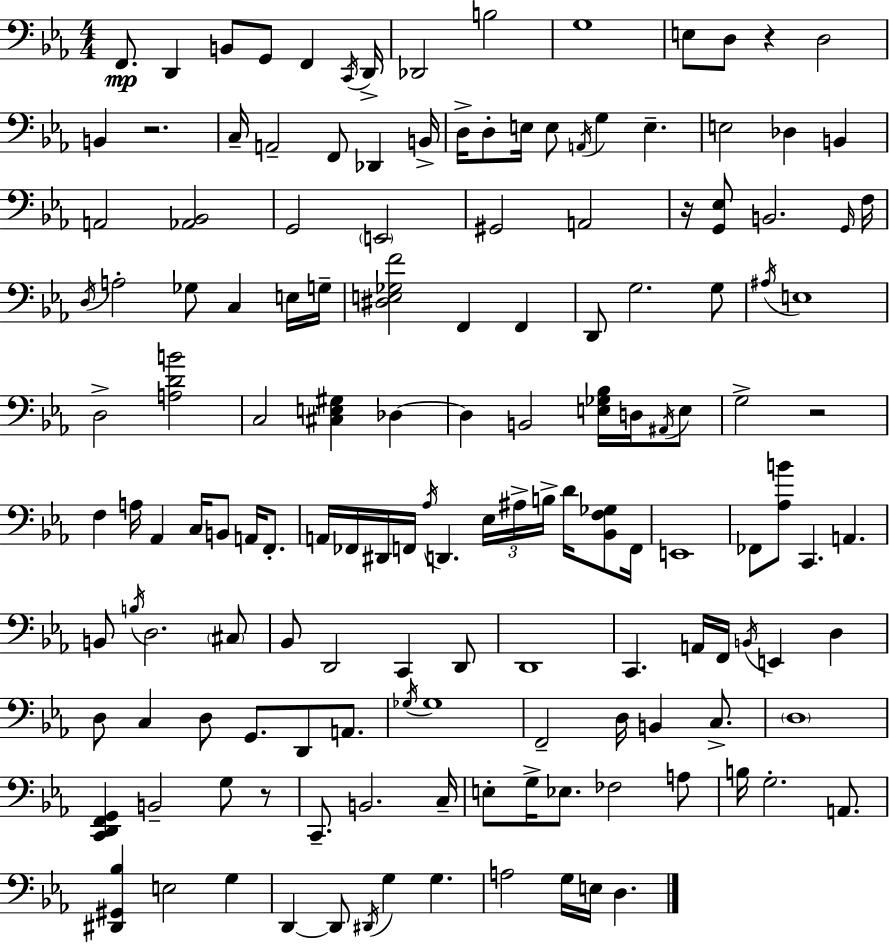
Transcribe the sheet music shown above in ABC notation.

X:1
T:
M:4/4
L:1/8
K:Cm clef=bass
!mp!F,,3/2 D,,2 =B,, G,, F,,2 {/C,,/2} !accent!D,,/2 | _D,,4 =B,4 | G,8 | =E, D, z2 D,4 |
=B,,2 z6 | !tenuto!C,/2 !tenuto!=A,,4 F,, _D,,2 !accent!=B,,/2 | !accent!D,/2 .D, =E,/2 =E, {/=A,,/2} G,2 !tenuto!=E,3 | =E,4 _D,2 =B,,2 |
=A,,4 [_A,,B,,]4 | G,,4 =E,,4 | ^G,,4 =A,,4 | z/2 [G,,E,] =B,,6 {G,,/2} F,/2 |
{/D,/2} .=A,4 _G, C,2 =E,/2 !tenuto!=G,/2 | [^D,=E,_G,F]4 F,,2 F,,2 | D,, G,6 G, | {/^A,/2} =E,8 |
!accent!D,4 [=A,D=B]4 | C,4 [^C,=E,^G,]2 _D,2- | _D,2 =B,,4 [=E,_G,_B,]/2 =D,/2 {/^A,,/2} =E, | !accent!G,4 z4 |
F,2 =A,/2 _A,,2 C,/2 =B,, =A,,/2 .F,,3/2 | =A,,/2 _F,,/2 ^D,,/2 =F,,/2 {/_A,/2} =D,,3 (3E,/2 !accent!^A,/2 !accent!=B,/2 =D/2 [_B,,=F,_G,] =F,,/2 | =E,,8 | _F,, [A,=B] C,,3 =A,,3 |
=B,, {/=B,/2} D,6 ^C, | B,, D,,4 C,,2 D,, | D,,8 | C,,3 =A,,/2 F,,/2 {/=B,,/2} =E,,2 D,2 |
D, C,2 D, G,,3/2 D,, =A,,3/2 | {/_G,/2} _G,8 | !tenuto!F,,4 D,/2 =B,,2 !accent!C,3/2 | D,8 |
[C,,D,,F,,G,,]2 !tenuto!=B,,4 G, z | !tenuto!C,,3/2 =B,,6 !tenuto!C,/2 | .=E, !accent!G,/2 _E,3/2 _F,4 =A, | =B,/2 .G,6 =A,,3/2 |
[^D,,^G,,B,]2 =E,4 =G,2 | D,,2- D,, {/^D,,/2} G,2 G,3 | =A,4 G,/2 =E,/2 D,3 |]